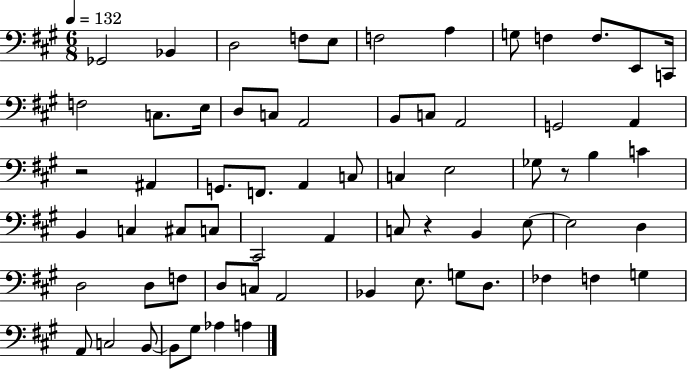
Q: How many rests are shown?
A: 3